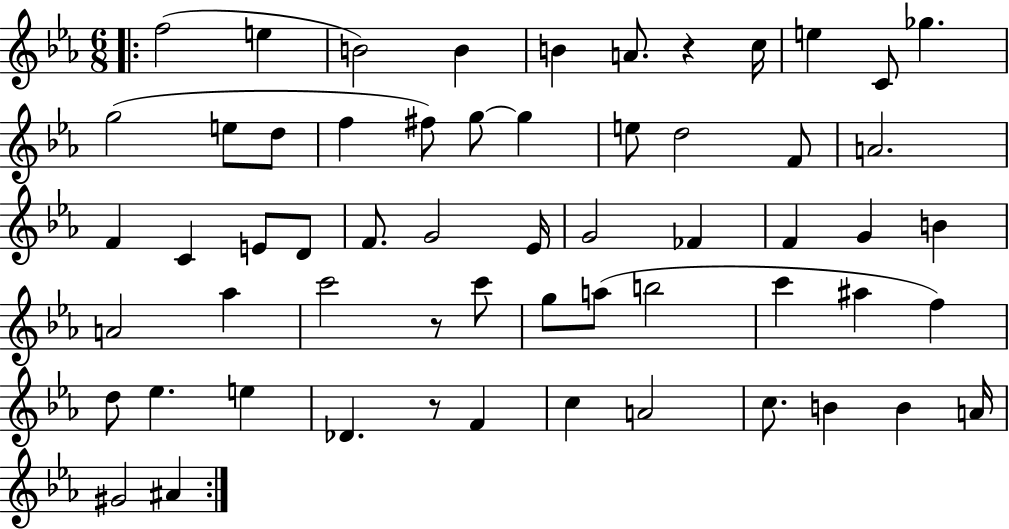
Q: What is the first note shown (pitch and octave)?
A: F5